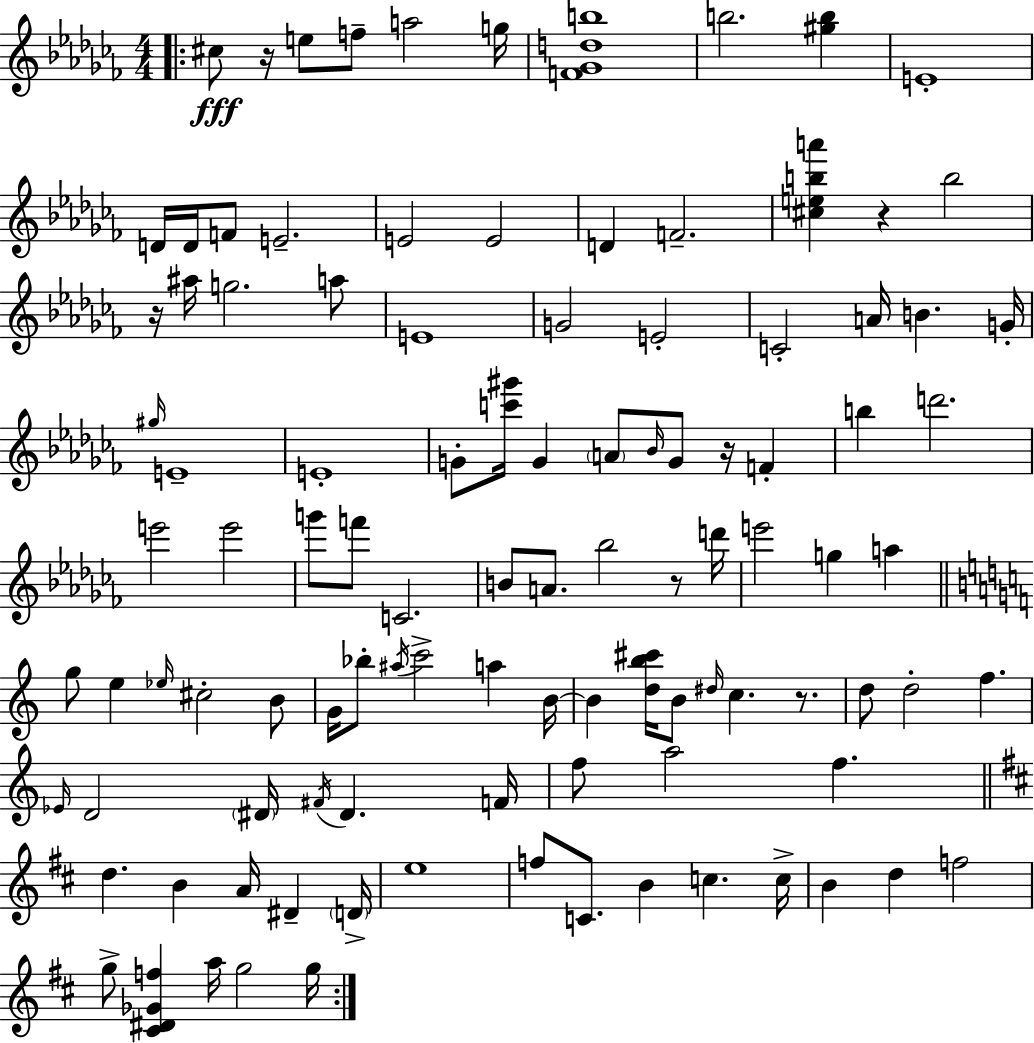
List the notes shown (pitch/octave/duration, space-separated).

C#5/e R/s E5/e F5/e A5/h G5/s [F4,Gb4,D5,B5]/w B5/h. [G#5,B5]/q E4/w D4/s D4/s F4/e E4/h. E4/h E4/h D4/q F4/h. [C#5,E5,B5,A6]/q R/q B5/h R/s A#5/s G5/h. A5/e E4/w G4/h E4/h C4/h A4/s B4/q. G4/s {G#5/s} E4/w E4/w G4/e [C6,G#6]/s G4/q A4/e {Bb4/s} G4/e R/s F4/q B5/q D6/h. E6/h E6/h G6/e F6/e C4/h. B4/e A4/e. Bb5/h R/e D6/s E6/h G5/q A5/q G5/e E5/q {Eb5/s} C#5/h B4/e G4/s Bb5/e {A#5/s} C6/h A5/q B4/s B4/q [D5,B5,C#6]/s B4/e {D#5/s} C5/q. R/e. D5/e D5/h F5/q. {Eb4/s} D4/h D#4/s {F#4/s} D#4/q. F4/s F5/e A5/h F5/q. D5/q. B4/q A4/s D#4/q D4/s E5/w F5/e C4/e. B4/q C5/q. C5/s B4/q D5/q F5/h G5/e [C#4,D#4,Gb4,F5]/q A5/s G5/h G5/s